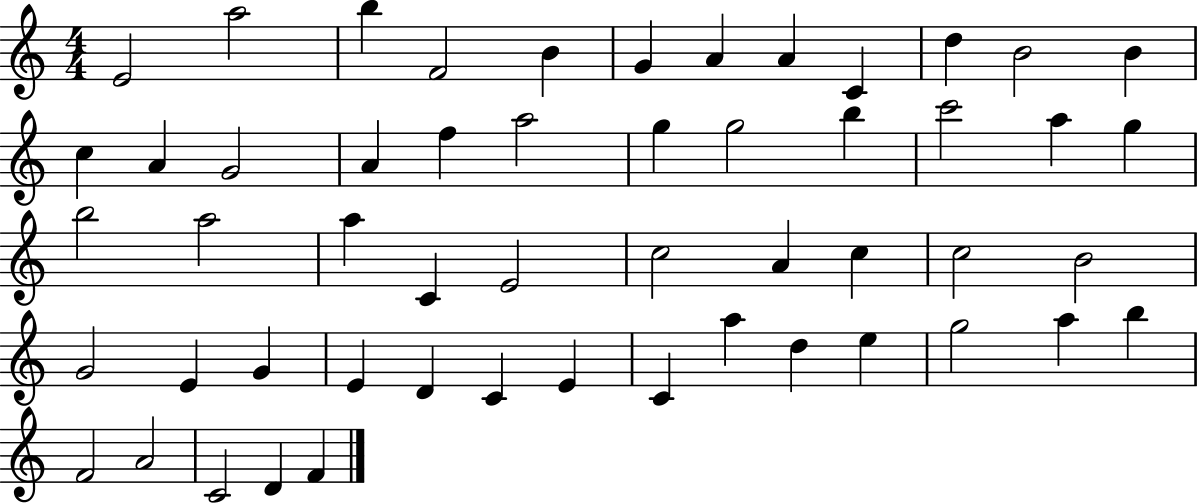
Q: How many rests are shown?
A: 0